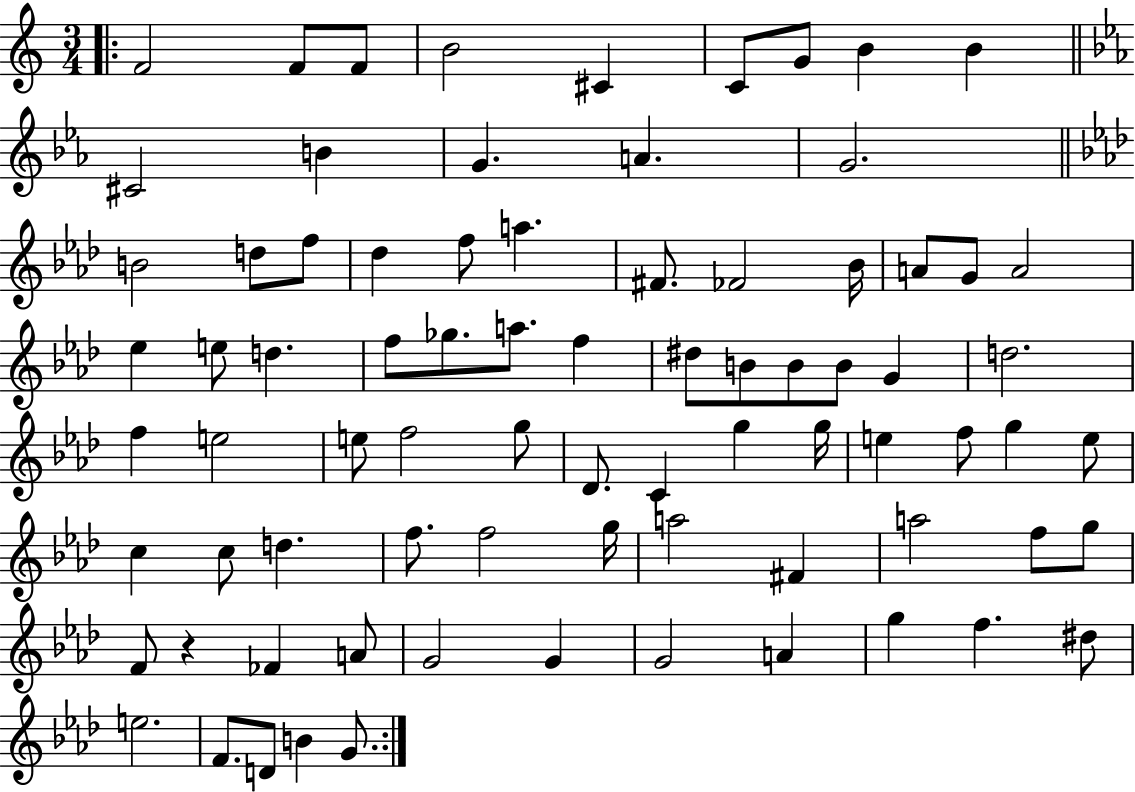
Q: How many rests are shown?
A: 1